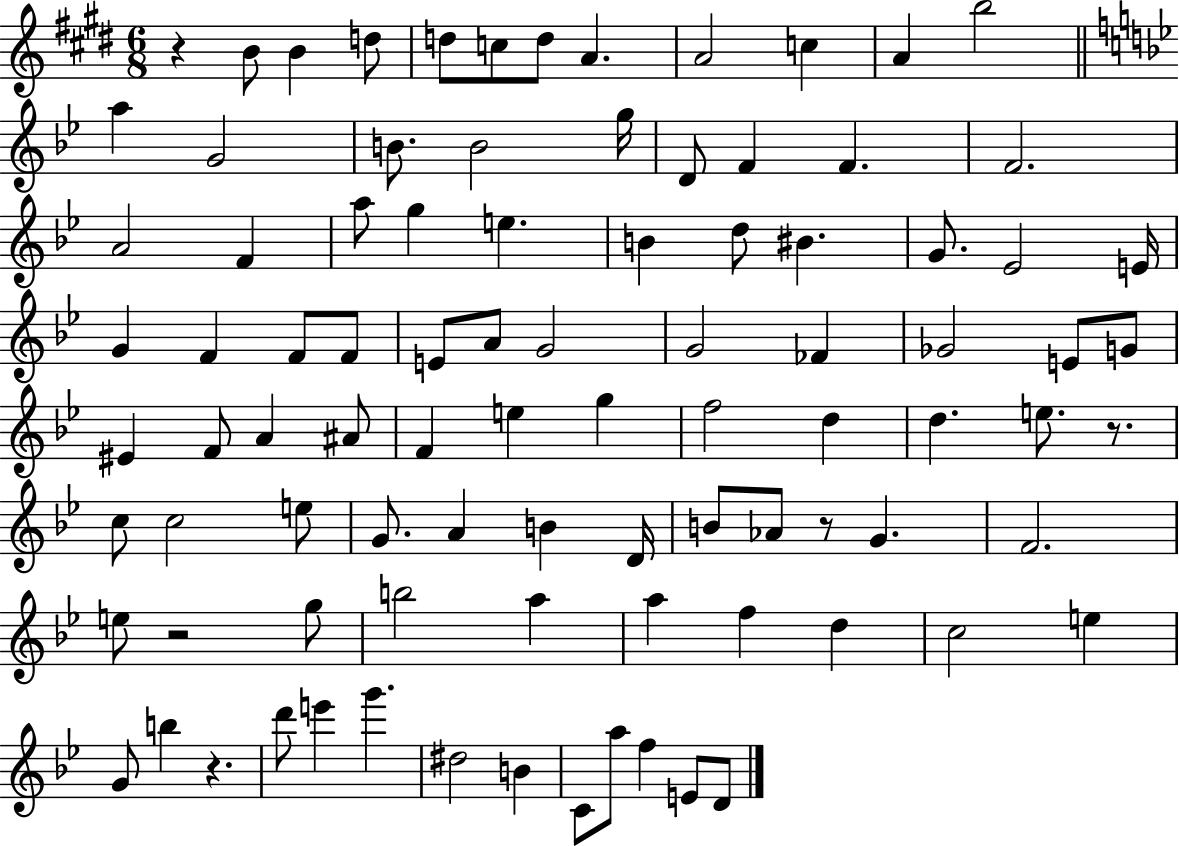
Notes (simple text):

R/q B4/e B4/q D5/e D5/e C5/e D5/e A4/q. A4/h C5/q A4/q B5/h A5/q G4/h B4/e. B4/h G5/s D4/e F4/q F4/q. F4/h. A4/h F4/q A5/e G5/q E5/q. B4/q D5/e B#4/q. G4/e. Eb4/h E4/s G4/q F4/q F4/e F4/e E4/e A4/e G4/h G4/h Fb4/q Gb4/h E4/e G4/e E#4/q F4/e A4/q A#4/e F4/q E5/q G5/q F5/h D5/q D5/q. E5/e. R/e. C5/e C5/h E5/e G4/e. A4/q B4/q D4/s B4/e Ab4/e R/e G4/q. F4/h. E5/e R/h G5/e B5/h A5/q A5/q F5/q D5/q C5/h E5/q G4/e B5/q R/q. D6/e E6/q G6/q. D#5/h B4/q C4/e A5/e F5/q E4/e D4/e